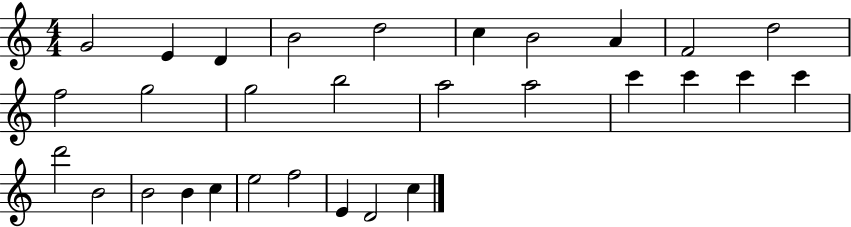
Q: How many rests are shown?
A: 0